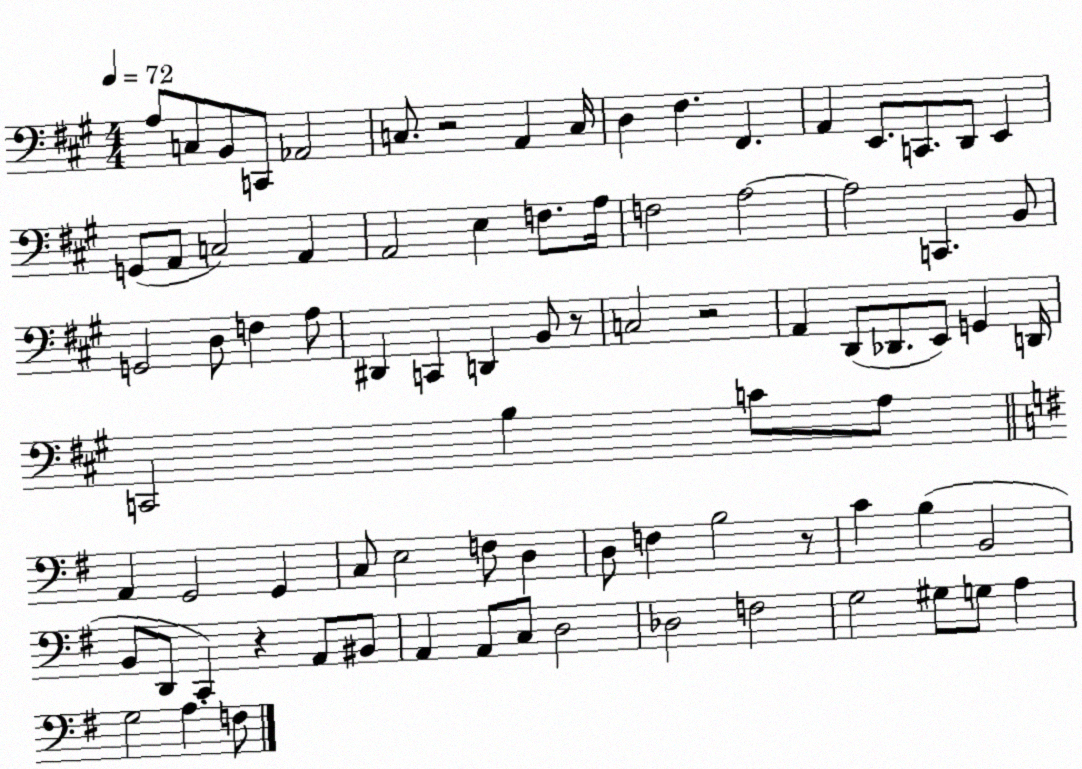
X:1
T:
M:4/4
L:1/8
Q:1/4=72
K:A clef=bass
A, =C, B,, =C,, _A,,4 | =C,3/2 z4 A,,2 =C,/2 | D,2 F,3 F,,3 | A,,2 E,,3/2 =C,,3/2 D,, E,,2 |
(=G,, A,, =C,4) A,,2 | A,,4 E,2 =F,3/2 A,/2 | =F,4 A,4- | A,4 =C,,3 B,, |
=G,,4 D, =F,2 A, | ^D,,2 =C,,2 =D,,2 B,, z | =C,4 z4 | A,,2 (D,, _D,,3/2 E,,) =G,,2 =D,,/2 |
=C,,4 B,2 =C A, ||
K:G clef=bass
A,,2 G,,4 G,,2 | C, E,4 =F, D,2 | D, =F,2 B,4 z | C2 (B,2 B,,4 |
B,, D,, C,,2) z2 A,, ^B,, | A,,2 A,, C, D,4 | _D,4 =F,4 | G,4 ^G, =G, A,2 |
G,4 A,3 =F, |]